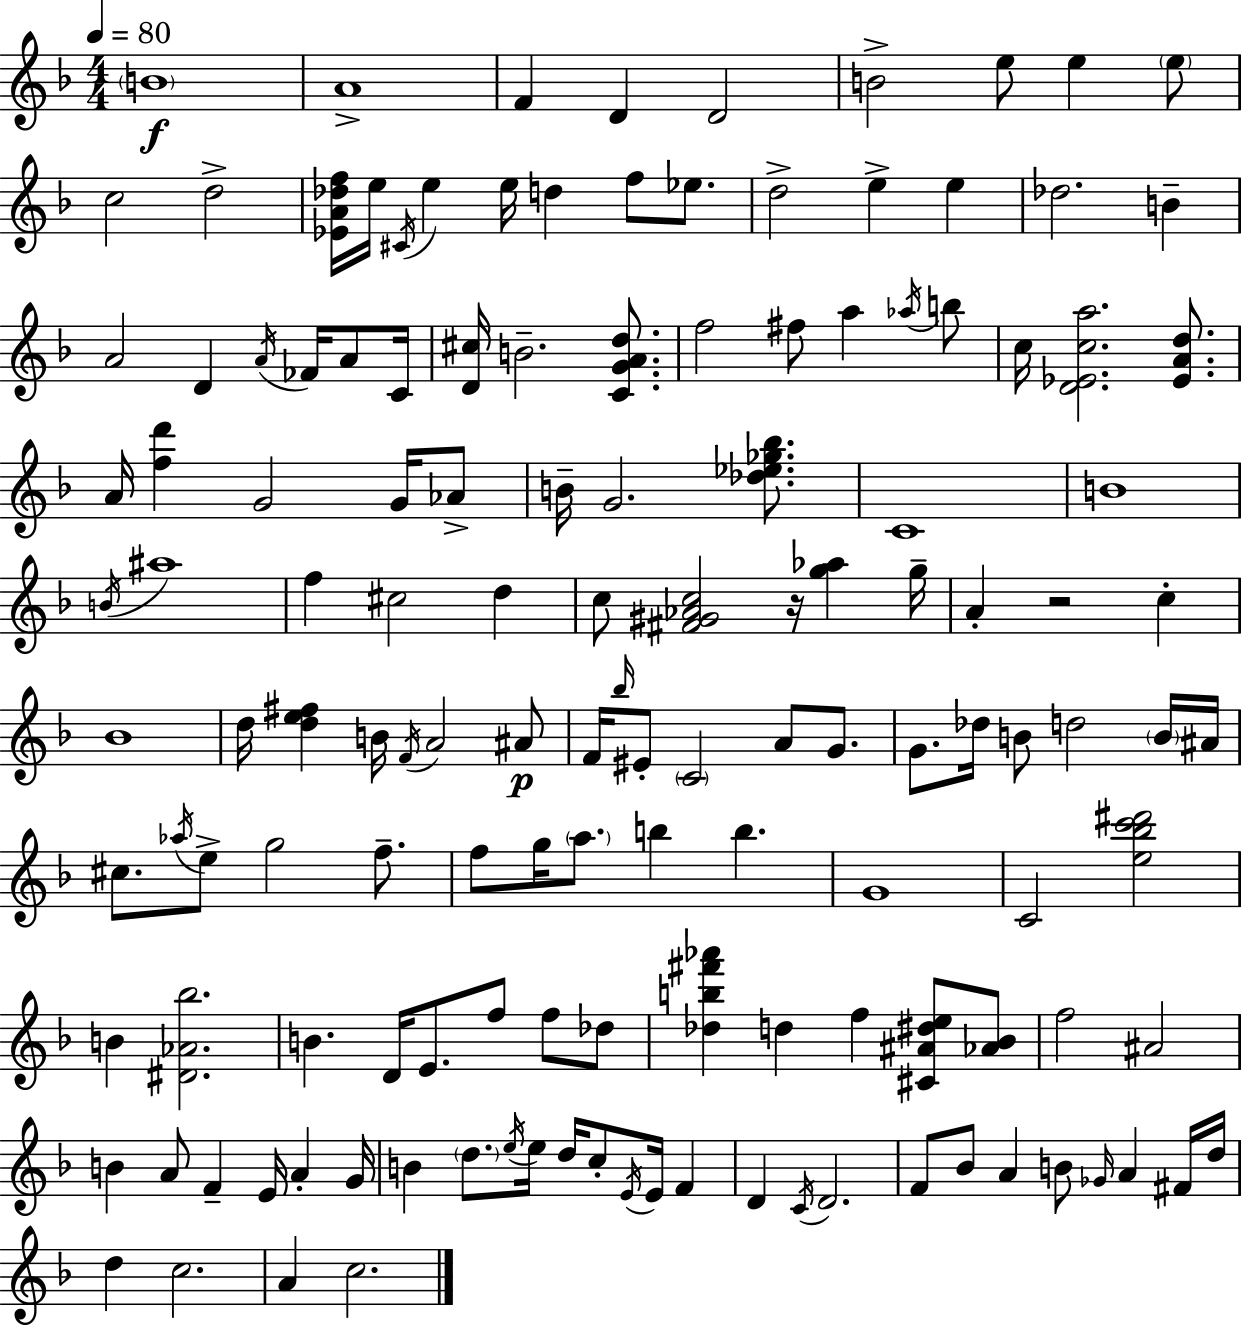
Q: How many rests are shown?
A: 2